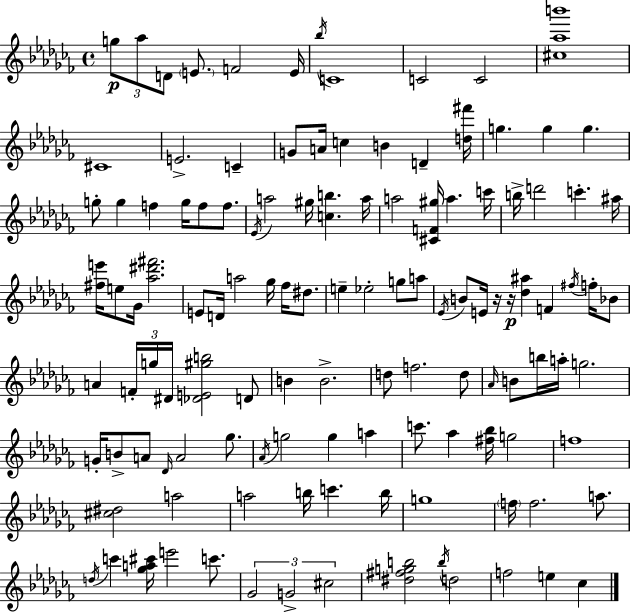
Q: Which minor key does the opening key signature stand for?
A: Ab minor